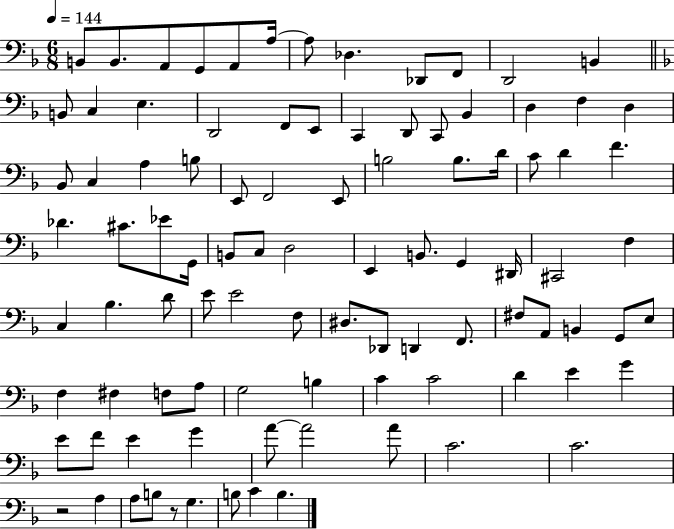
B2/e B2/e. A2/e G2/e A2/e A3/s A3/e Db3/q. Db2/e F2/e D2/h B2/q B2/e C3/q E3/q. D2/h F2/e E2/e C2/q D2/e C2/e Bb2/q D3/q F3/q D3/q Bb2/e C3/q A3/q B3/e E2/e F2/h E2/e B3/h B3/e. D4/s C4/e D4/q F4/q. Db4/q. C#4/e. Eb4/e G2/s B2/e C3/e D3/h E2/q B2/e. G2/q D#2/s C#2/h F3/q C3/q Bb3/q. D4/e E4/e E4/h F3/e D#3/e. Db2/e D2/q F2/e. F#3/e A2/e B2/q G2/e E3/e F3/q F#3/q F3/e A3/e G3/h B3/q C4/q C4/h D4/q E4/q G4/q E4/e F4/e E4/q G4/q A4/e A4/h A4/e C4/h. C4/h. R/h A3/q A3/e B3/e R/e G3/q. B3/e C4/q B3/q.